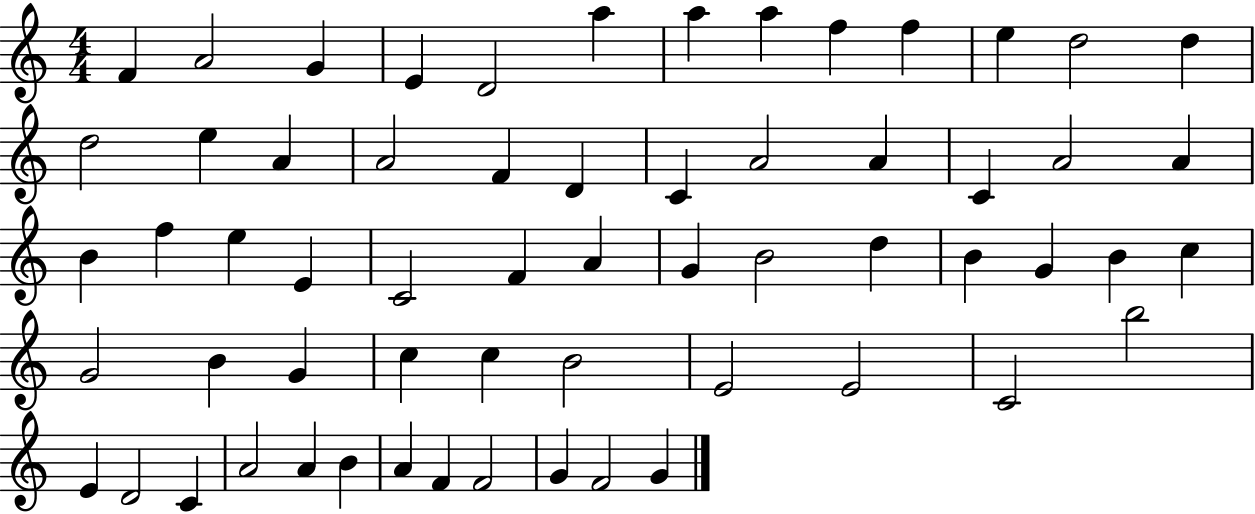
F4/q A4/h G4/q E4/q D4/h A5/q A5/q A5/q F5/q F5/q E5/q D5/h D5/q D5/h E5/q A4/q A4/h F4/q D4/q C4/q A4/h A4/q C4/q A4/h A4/q B4/q F5/q E5/q E4/q C4/h F4/q A4/q G4/q B4/h D5/q B4/q G4/q B4/q C5/q G4/h B4/q G4/q C5/q C5/q B4/h E4/h E4/h C4/h B5/h E4/q D4/h C4/q A4/h A4/q B4/q A4/q F4/q F4/h G4/q F4/h G4/q